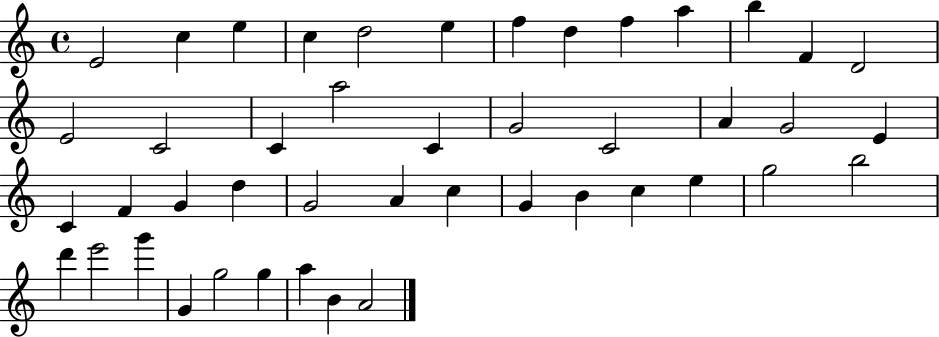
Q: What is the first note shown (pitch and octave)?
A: E4